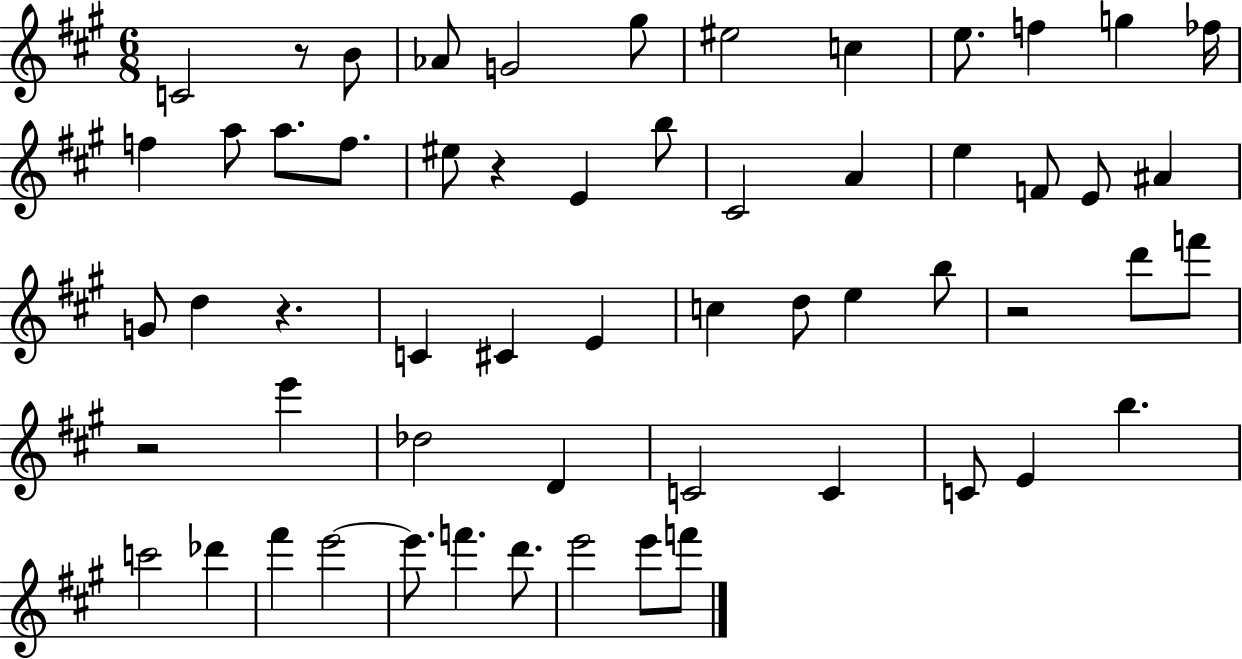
X:1
T:
M:6/8
L:1/8
K:A
=C4 z B | _A =G4 ^g | ^e4 =c2 | e3/2 =f2 =g2 _f/2 |
=f2 a a3/2 =f3/2 | ^e z2 =E2 b | C4 A2 | e2 =F E ^A2 |
=G d2 z3 | =C2 ^C2 E2 | =c2 d e2 b | z4 d' =f' |
z4 e'2 | _d4 =D2 | =C4 =C2 | =C E2 b3 |
=c'4 _d'2 | f'2 e'4- | e'3/2 =f'3 d'3/2 | e'4 e' =f' |]